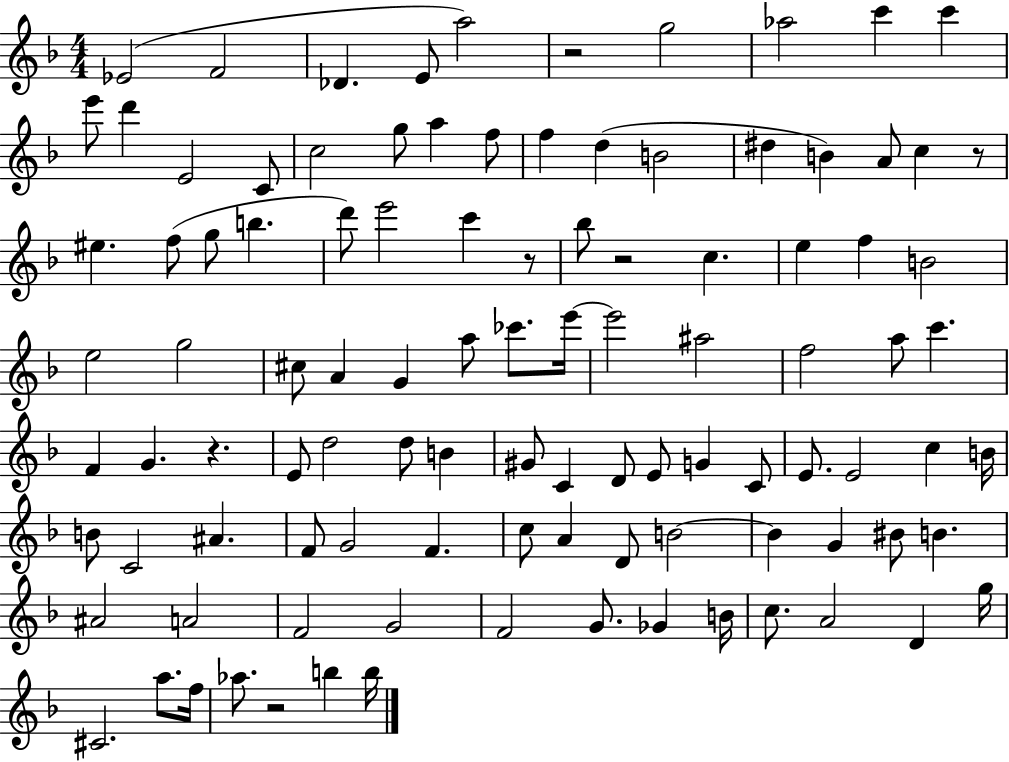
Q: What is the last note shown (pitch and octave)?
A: B5